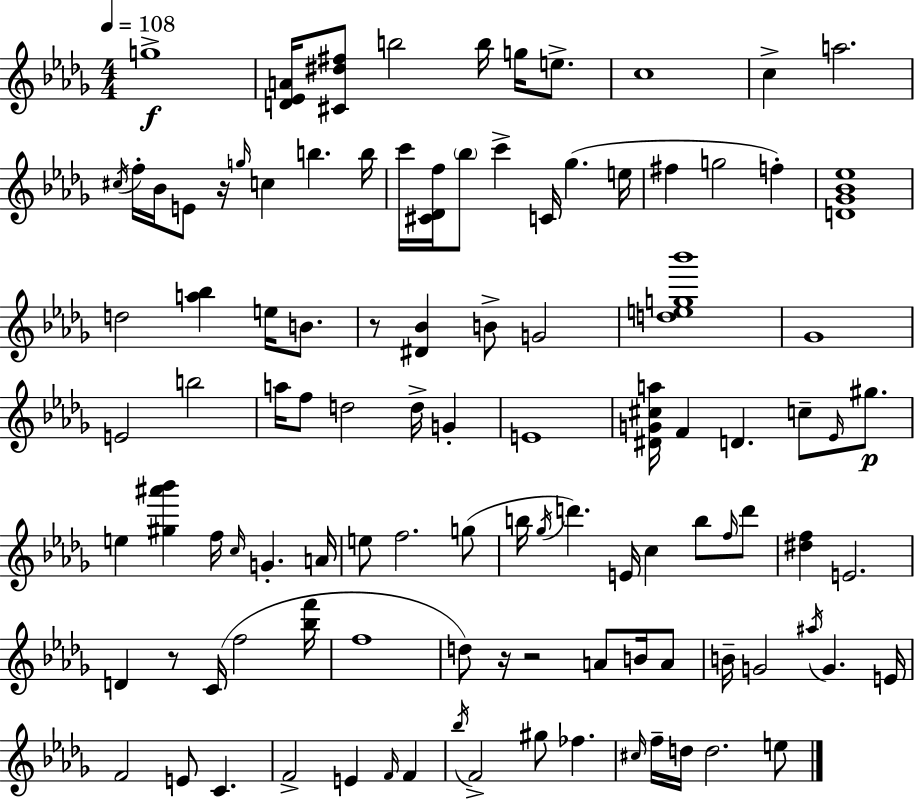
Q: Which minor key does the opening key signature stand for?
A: Bb minor